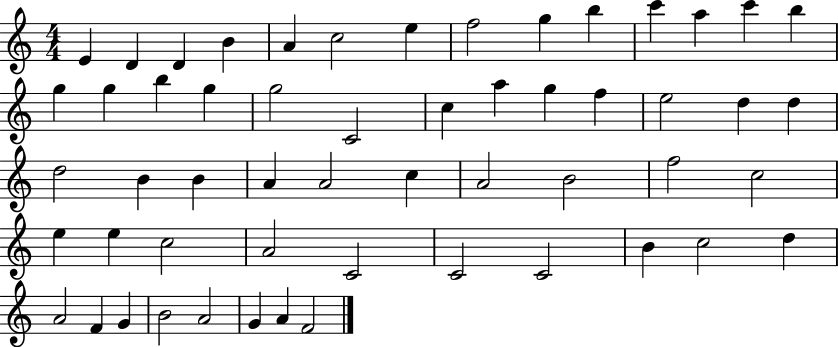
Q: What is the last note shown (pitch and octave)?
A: F4